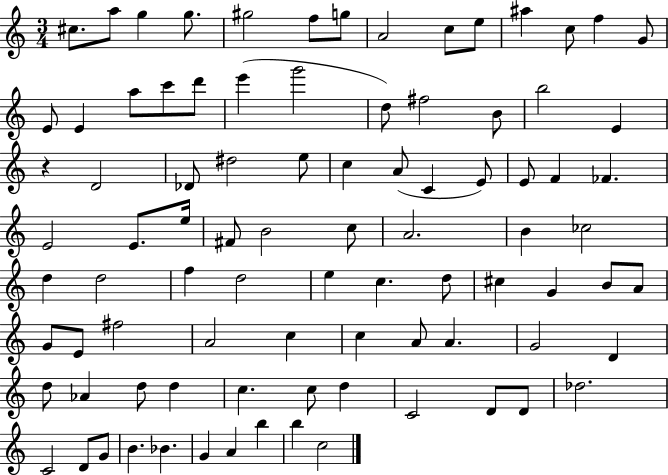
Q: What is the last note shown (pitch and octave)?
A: C5